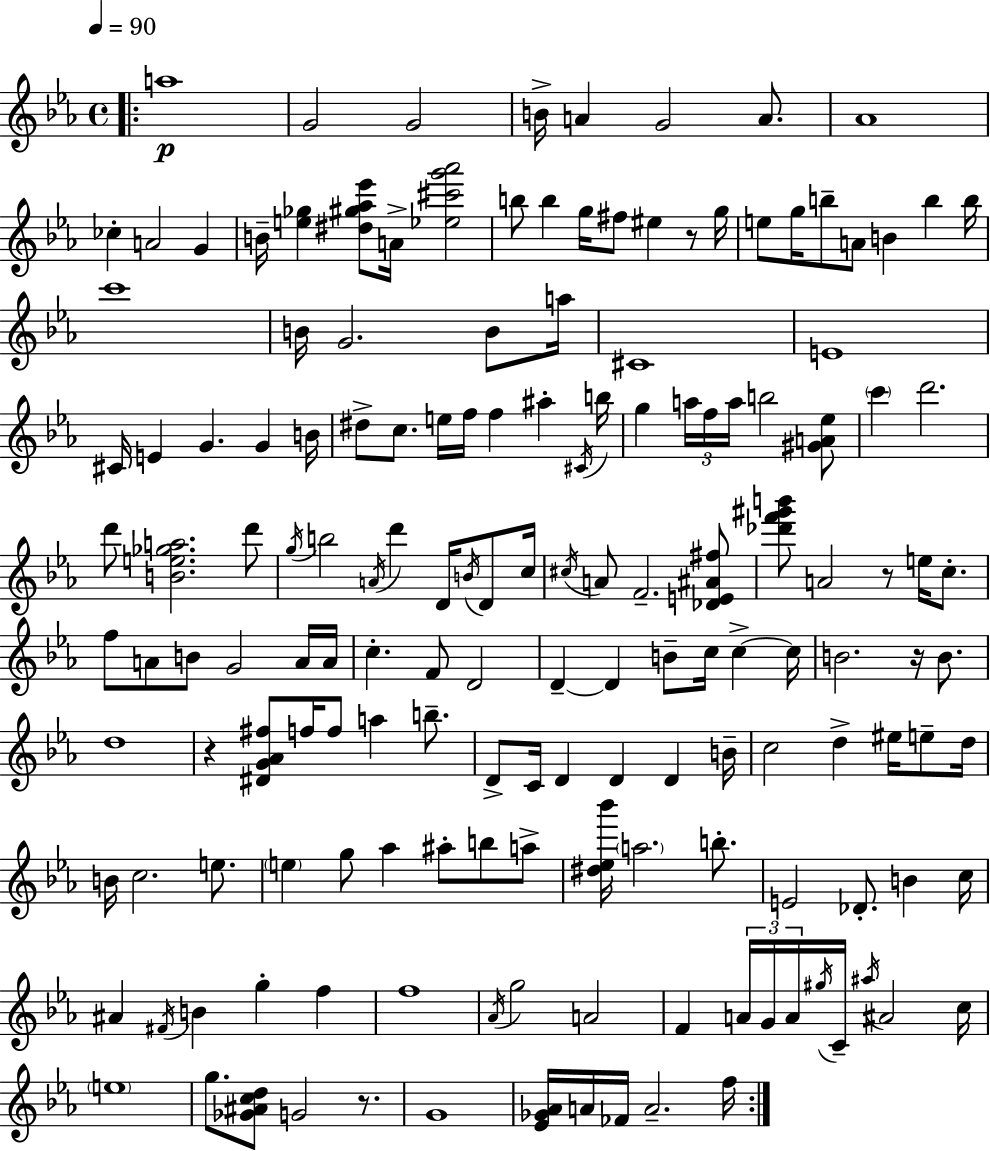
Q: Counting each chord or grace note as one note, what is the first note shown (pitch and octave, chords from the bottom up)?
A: A5